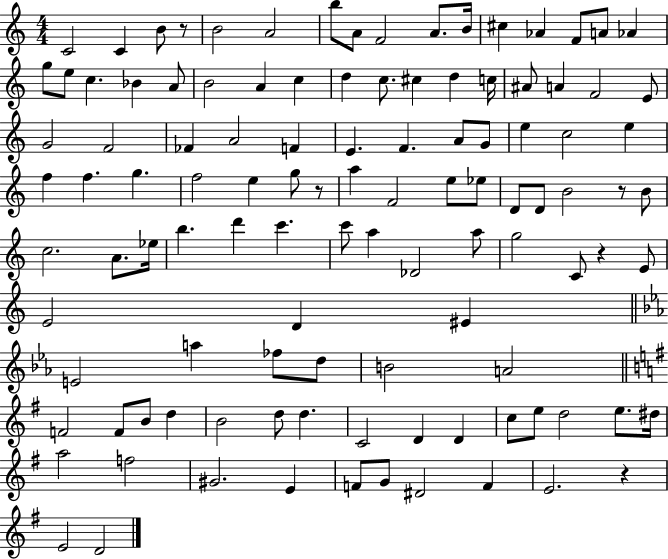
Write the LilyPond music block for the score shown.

{
  \clef treble
  \numericTimeSignature
  \time 4/4
  \key c \major
  c'2 c'4 b'8 r8 | b'2 a'2 | b''8 a'8 f'2 a'8. b'16 | cis''4 aes'4 f'8 a'8 aes'4 | \break g''8 e''8 c''4. bes'4 a'8 | b'2 a'4 c''4 | d''4 c''8. cis''4 d''4 c''16 | ais'8 a'4 f'2 e'8 | \break g'2 f'2 | fes'4 a'2 f'4 | e'4. f'4. a'8 g'8 | e''4 c''2 e''4 | \break f''4 f''4. g''4. | f''2 e''4 g''8 r8 | a''4 f'2 e''8 ees''8 | d'8 d'8 b'2 r8 b'8 | \break c''2. a'8. ees''16 | b''4. d'''4 c'''4. | c'''8 a''4 des'2 a''8 | g''2 c'8 r4 e'8 | \break e'2 d'4 eis'4 | \bar "||" \break \key ees \major e'2 a''4 fes''8 d''8 | b'2 a'2 | \bar "||" \break \key g \major f'2 f'8 b'8 d''4 | b'2 d''8 d''4. | c'2 d'4 d'4 | c''8 e''8 d''2 e''8. dis''16 | \break a''2 f''2 | gis'2. e'4 | f'8 g'8 dis'2 f'4 | e'2. r4 | \break e'2 d'2 | \bar "|."
}